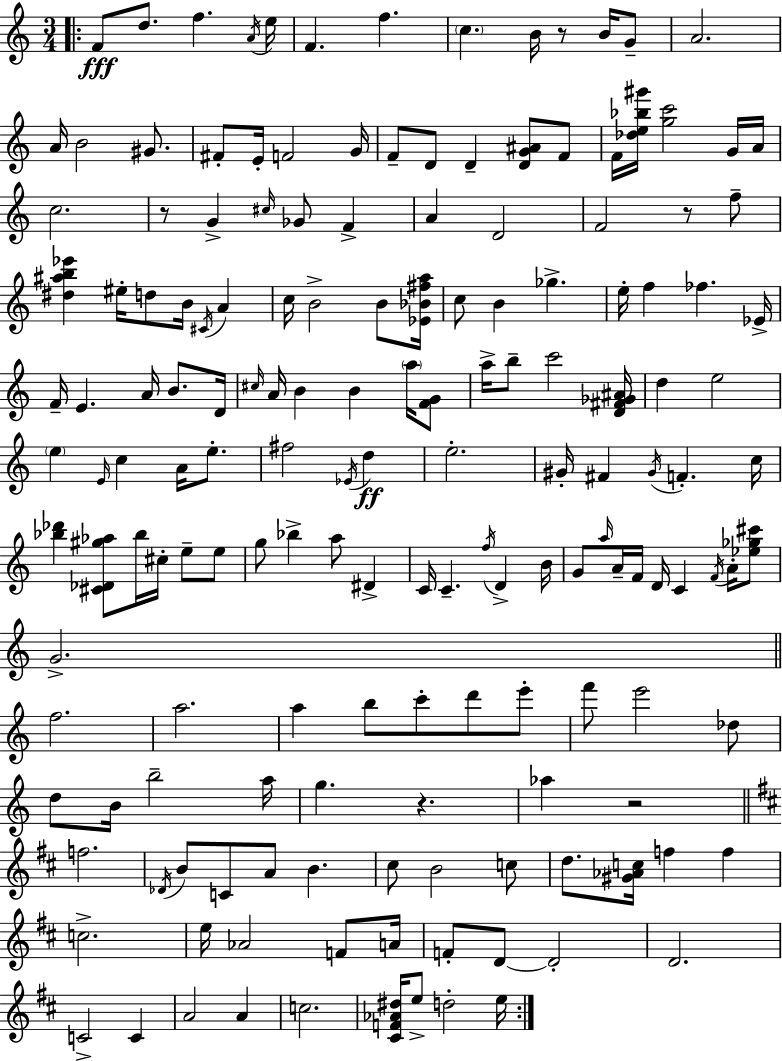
X:1
T:
M:3/4
L:1/8
K:Am
|: !fff!F d3/2 f3 {/A/2} e/2 | F3 f3 | c3 B/2 z B/2 !tenuto!G | A6 |
A/2 B4 ^G3/2 | .^F .E/2 =F4 G/2 | !tenuto!F D !tenuto!D2 [DG^A] F | F/2 [_de_b^g']/2 [=gc']4 =G/2 A/2 |
c6 | z !accent!G2 {^c/2} _G !accent!F2 | A2 D4 | F4 z !tenuto!f |
[^d^ab_e']2 .^e/2 =d B/2 {/^C/2} =A2 | c/2 !accent!B4 B [_E_B^fa]/2 | c B2 !accent!_g3 | .e/2 f2 _f3 !accent!_E/2 |
!tenuto!F/2 E3 A/2 B3/2 D/2 | {^c/2} A/2 B2 B2 a/2 [FG] | !accent!a/2 !tenuto!b c'4 [D^F_G^A]/2 | d2 e4 |
e2 {E/2} c2 A/2 .e3/2 | ^f4 {/_E/2} !ff!d2 | .e6 | .^G/2 ^F2 {/^G/2} .=F3 c/2 |
[_b_d']2 [^C_D^g_a] _b/2 .^c/2 !tenuto!e e | g !accent!_b2 a !accent!^D2 | C/2 !tenuto!C3 {/f/2} !accent!D2 B/2 | G {a/2} !tenuto!A/2 F/2 D/2 C2 {/F/2} .A/2 [_e_g^c'] |
!accent!G6 ||
K:C
f6 | a6 | a2 b .c' d' .e' | f' e'4 _d |
d B/2 !tenuto!b4 a/2 | g3 z3 | _a2 z4 ||
K:D
=f6 | {/_D/2} B =C A B3 | c B4 =c | d3/2 [^G_A=c]/2 =f2 =f2 |
!accent!=c6 | e/2 _A4 =F =A/2 | .=F D- .D4 | D6 |
!accent!=C4 =C2 | A4 A2 | =c6 | [C=F_A^d]/2 !accent!e .=d4 e/2 :|